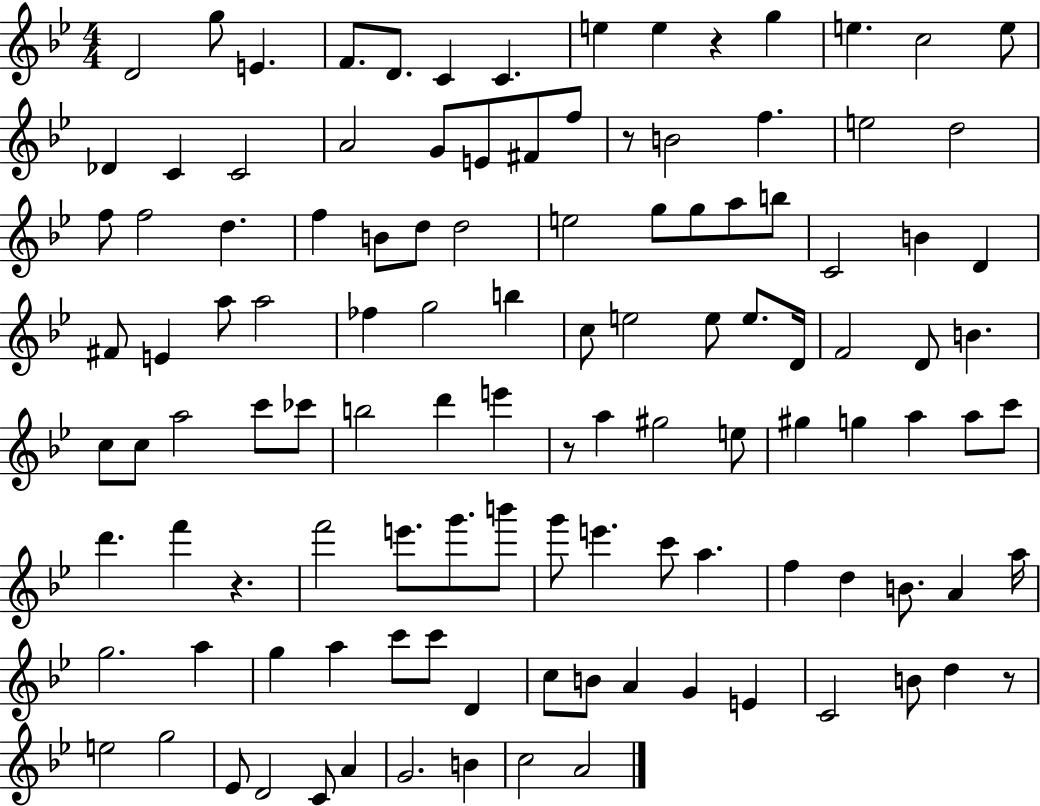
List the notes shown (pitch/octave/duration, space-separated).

D4/h G5/e E4/q. F4/e. D4/e. C4/q C4/q. E5/q E5/q R/q G5/q E5/q. C5/h E5/e Db4/q C4/q C4/h A4/h G4/e E4/e F#4/e F5/e R/e B4/h F5/q. E5/h D5/h F5/e F5/h D5/q. F5/q B4/e D5/e D5/h E5/h G5/e G5/e A5/e B5/e C4/h B4/q D4/q F#4/e E4/q A5/e A5/h Fb5/q G5/h B5/q C5/e E5/h E5/e E5/e. D4/s F4/h D4/e B4/q. C5/e C5/e A5/h C6/e Cb6/e B5/h D6/q E6/q R/e A5/q G#5/h E5/e G#5/q G5/q A5/q A5/e C6/e D6/q. F6/q R/q. F6/h E6/e. G6/e. B6/e G6/e E6/q. C6/e A5/q. F5/q D5/q B4/e. A4/q A5/s G5/h. A5/q G5/q A5/q C6/e C6/e D4/q C5/e B4/e A4/q G4/q E4/q C4/h B4/e D5/q R/e E5/h G5/h Eb4/e D4/h C4/e A4/q G4/h. B4/q C5/h A4/h